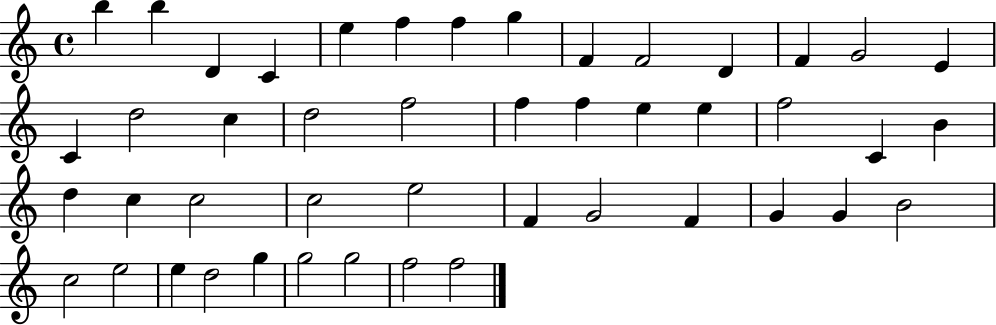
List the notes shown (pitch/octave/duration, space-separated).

B5/q B5/q D4/q C4/q E5/q F5/q F5/q G5/q F4/q F4/h D4/q F4/q G4/h E4/q C4/q D5/h C5/q D5/h F5/h F5/q F5/q E5/q E5/q F5/h C4/q B4/q D5/q C5/q C5/h C5/h E5/h F4/q G4/h F4/q G4/q G4/q B4/h C5/h E5/h E5/q D5/h G5/q G5/h G5/h F5/h F5/h